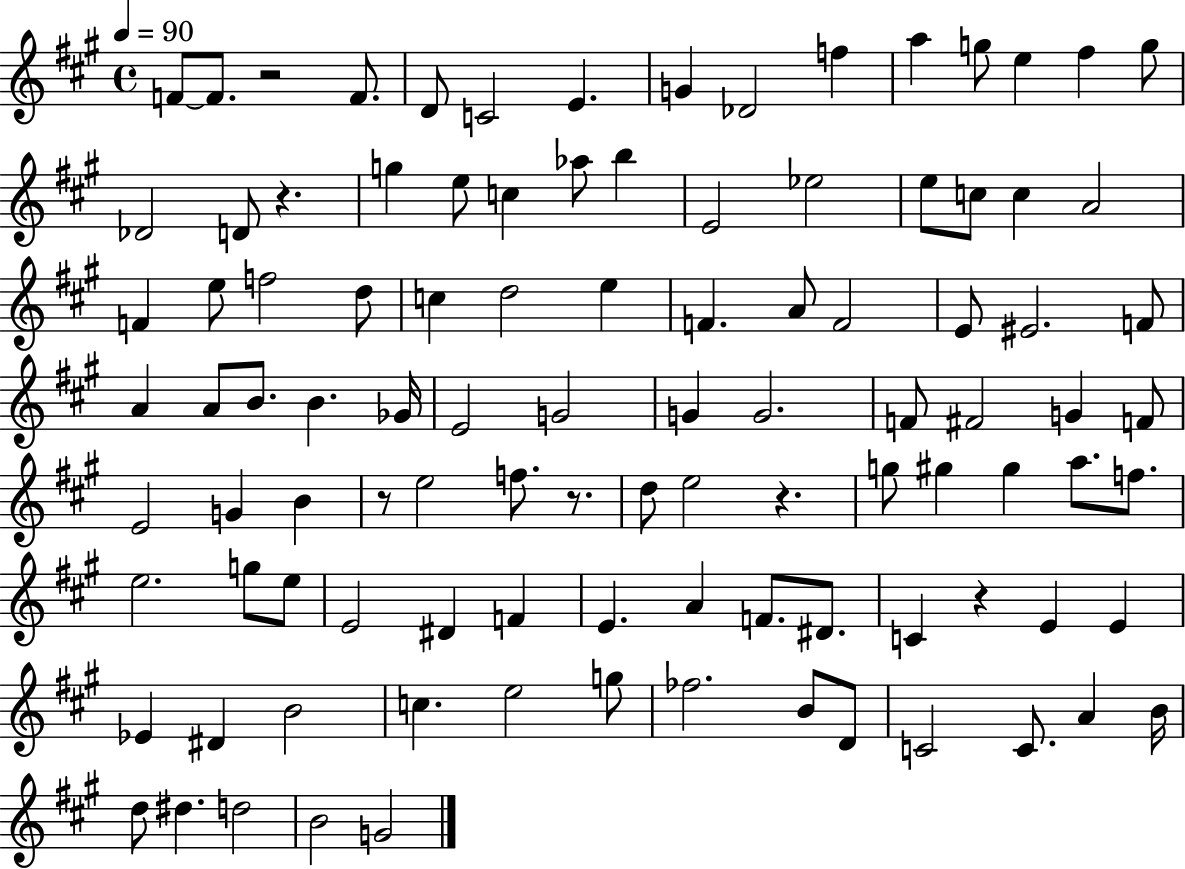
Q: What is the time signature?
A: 4/4